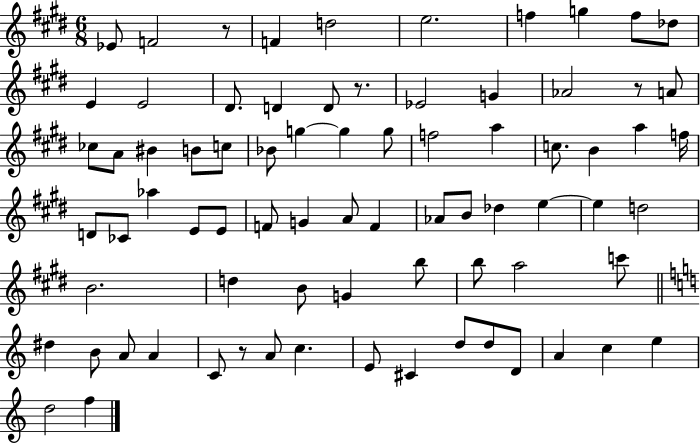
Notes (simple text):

Eb4/e F4/h R/e F4/q D5/h E5/h. F5/q G5/q F5/e Db5/e E4/q E4/h D#4/e. D4/q D4/e R/e. Eb4/h G4/q Ab4/h R/e A4/e Cb5/e A4/e B#4/q B4/e C5/e Bb4/e G5/q G5/q G5/e F5/h A5/q C5/e. B4/q A5/q F5/s D4/e Cb4/e Ab5/q E4/e E4/e F4/e G4/q A4/e F4/q Ab4/e B4/e Db5/q E5/q E5/q D5/h B4/h. D5/q B4/e G4/q B5/e B5/e A5/h C6/e D#5/q B4/e A4/e A4/q C4/e R/e A4/e C5/q. E4/e C#4/q D5/e D5/e D4/e A4/q C5/q E5/q D5/h F5/q